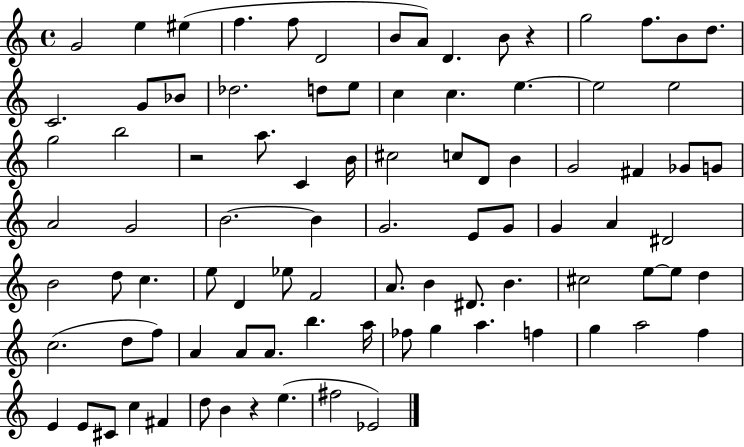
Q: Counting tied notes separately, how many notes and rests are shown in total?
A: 91